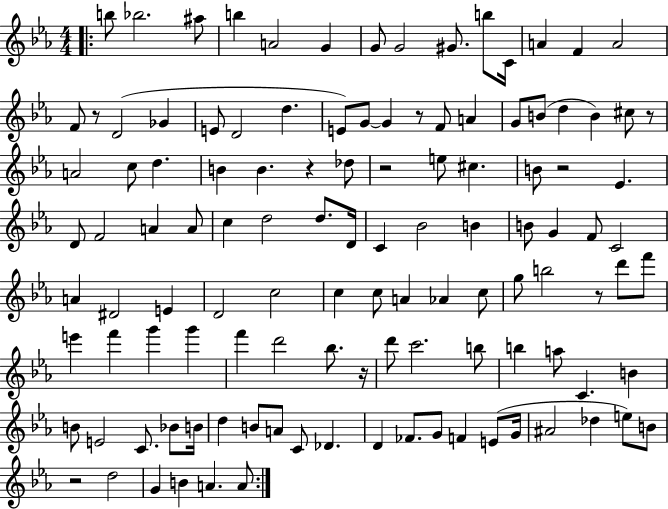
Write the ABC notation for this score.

X:1
T:
M:4/4
L:1/8
K:Eb
|: =b _b6 ^a | =b2 =A4 G2 | G G4 ^G3/2 =b C/2 | =A2 F2 =A4 |
F z (D4 _G2 | =E D4 d3 | =E) G- G2 z F =A2 | G (=B d2 =B2) ^c z |
=A4 c d3 | =B2 =B3 z2 _d | z4 =e ^c3 | =B z4 E3 |
D F4 =A2 =A | c2 d4 d3/2 D/2 | C2 B4 =B2 | =B G2 F C4 |
=A2 ^D4 =E2 | D4 c4 | c2 c =A2 _A2 c | g =b4 z d' f' |
=e'2 f'2 g'2 g'2 | f'2 d'4 b3/2 z/2 | d' c'6 =b | =b2 =a C3 =B2 |
=B =E4 C3/2 _B =B/2 | d2 =B =A C _D3 | D2 _F3/2 G =F2 (=E G/2 | ^A4 _d2 =e) =B |
z4 d4 | G2 =B2 =A3 =A :|